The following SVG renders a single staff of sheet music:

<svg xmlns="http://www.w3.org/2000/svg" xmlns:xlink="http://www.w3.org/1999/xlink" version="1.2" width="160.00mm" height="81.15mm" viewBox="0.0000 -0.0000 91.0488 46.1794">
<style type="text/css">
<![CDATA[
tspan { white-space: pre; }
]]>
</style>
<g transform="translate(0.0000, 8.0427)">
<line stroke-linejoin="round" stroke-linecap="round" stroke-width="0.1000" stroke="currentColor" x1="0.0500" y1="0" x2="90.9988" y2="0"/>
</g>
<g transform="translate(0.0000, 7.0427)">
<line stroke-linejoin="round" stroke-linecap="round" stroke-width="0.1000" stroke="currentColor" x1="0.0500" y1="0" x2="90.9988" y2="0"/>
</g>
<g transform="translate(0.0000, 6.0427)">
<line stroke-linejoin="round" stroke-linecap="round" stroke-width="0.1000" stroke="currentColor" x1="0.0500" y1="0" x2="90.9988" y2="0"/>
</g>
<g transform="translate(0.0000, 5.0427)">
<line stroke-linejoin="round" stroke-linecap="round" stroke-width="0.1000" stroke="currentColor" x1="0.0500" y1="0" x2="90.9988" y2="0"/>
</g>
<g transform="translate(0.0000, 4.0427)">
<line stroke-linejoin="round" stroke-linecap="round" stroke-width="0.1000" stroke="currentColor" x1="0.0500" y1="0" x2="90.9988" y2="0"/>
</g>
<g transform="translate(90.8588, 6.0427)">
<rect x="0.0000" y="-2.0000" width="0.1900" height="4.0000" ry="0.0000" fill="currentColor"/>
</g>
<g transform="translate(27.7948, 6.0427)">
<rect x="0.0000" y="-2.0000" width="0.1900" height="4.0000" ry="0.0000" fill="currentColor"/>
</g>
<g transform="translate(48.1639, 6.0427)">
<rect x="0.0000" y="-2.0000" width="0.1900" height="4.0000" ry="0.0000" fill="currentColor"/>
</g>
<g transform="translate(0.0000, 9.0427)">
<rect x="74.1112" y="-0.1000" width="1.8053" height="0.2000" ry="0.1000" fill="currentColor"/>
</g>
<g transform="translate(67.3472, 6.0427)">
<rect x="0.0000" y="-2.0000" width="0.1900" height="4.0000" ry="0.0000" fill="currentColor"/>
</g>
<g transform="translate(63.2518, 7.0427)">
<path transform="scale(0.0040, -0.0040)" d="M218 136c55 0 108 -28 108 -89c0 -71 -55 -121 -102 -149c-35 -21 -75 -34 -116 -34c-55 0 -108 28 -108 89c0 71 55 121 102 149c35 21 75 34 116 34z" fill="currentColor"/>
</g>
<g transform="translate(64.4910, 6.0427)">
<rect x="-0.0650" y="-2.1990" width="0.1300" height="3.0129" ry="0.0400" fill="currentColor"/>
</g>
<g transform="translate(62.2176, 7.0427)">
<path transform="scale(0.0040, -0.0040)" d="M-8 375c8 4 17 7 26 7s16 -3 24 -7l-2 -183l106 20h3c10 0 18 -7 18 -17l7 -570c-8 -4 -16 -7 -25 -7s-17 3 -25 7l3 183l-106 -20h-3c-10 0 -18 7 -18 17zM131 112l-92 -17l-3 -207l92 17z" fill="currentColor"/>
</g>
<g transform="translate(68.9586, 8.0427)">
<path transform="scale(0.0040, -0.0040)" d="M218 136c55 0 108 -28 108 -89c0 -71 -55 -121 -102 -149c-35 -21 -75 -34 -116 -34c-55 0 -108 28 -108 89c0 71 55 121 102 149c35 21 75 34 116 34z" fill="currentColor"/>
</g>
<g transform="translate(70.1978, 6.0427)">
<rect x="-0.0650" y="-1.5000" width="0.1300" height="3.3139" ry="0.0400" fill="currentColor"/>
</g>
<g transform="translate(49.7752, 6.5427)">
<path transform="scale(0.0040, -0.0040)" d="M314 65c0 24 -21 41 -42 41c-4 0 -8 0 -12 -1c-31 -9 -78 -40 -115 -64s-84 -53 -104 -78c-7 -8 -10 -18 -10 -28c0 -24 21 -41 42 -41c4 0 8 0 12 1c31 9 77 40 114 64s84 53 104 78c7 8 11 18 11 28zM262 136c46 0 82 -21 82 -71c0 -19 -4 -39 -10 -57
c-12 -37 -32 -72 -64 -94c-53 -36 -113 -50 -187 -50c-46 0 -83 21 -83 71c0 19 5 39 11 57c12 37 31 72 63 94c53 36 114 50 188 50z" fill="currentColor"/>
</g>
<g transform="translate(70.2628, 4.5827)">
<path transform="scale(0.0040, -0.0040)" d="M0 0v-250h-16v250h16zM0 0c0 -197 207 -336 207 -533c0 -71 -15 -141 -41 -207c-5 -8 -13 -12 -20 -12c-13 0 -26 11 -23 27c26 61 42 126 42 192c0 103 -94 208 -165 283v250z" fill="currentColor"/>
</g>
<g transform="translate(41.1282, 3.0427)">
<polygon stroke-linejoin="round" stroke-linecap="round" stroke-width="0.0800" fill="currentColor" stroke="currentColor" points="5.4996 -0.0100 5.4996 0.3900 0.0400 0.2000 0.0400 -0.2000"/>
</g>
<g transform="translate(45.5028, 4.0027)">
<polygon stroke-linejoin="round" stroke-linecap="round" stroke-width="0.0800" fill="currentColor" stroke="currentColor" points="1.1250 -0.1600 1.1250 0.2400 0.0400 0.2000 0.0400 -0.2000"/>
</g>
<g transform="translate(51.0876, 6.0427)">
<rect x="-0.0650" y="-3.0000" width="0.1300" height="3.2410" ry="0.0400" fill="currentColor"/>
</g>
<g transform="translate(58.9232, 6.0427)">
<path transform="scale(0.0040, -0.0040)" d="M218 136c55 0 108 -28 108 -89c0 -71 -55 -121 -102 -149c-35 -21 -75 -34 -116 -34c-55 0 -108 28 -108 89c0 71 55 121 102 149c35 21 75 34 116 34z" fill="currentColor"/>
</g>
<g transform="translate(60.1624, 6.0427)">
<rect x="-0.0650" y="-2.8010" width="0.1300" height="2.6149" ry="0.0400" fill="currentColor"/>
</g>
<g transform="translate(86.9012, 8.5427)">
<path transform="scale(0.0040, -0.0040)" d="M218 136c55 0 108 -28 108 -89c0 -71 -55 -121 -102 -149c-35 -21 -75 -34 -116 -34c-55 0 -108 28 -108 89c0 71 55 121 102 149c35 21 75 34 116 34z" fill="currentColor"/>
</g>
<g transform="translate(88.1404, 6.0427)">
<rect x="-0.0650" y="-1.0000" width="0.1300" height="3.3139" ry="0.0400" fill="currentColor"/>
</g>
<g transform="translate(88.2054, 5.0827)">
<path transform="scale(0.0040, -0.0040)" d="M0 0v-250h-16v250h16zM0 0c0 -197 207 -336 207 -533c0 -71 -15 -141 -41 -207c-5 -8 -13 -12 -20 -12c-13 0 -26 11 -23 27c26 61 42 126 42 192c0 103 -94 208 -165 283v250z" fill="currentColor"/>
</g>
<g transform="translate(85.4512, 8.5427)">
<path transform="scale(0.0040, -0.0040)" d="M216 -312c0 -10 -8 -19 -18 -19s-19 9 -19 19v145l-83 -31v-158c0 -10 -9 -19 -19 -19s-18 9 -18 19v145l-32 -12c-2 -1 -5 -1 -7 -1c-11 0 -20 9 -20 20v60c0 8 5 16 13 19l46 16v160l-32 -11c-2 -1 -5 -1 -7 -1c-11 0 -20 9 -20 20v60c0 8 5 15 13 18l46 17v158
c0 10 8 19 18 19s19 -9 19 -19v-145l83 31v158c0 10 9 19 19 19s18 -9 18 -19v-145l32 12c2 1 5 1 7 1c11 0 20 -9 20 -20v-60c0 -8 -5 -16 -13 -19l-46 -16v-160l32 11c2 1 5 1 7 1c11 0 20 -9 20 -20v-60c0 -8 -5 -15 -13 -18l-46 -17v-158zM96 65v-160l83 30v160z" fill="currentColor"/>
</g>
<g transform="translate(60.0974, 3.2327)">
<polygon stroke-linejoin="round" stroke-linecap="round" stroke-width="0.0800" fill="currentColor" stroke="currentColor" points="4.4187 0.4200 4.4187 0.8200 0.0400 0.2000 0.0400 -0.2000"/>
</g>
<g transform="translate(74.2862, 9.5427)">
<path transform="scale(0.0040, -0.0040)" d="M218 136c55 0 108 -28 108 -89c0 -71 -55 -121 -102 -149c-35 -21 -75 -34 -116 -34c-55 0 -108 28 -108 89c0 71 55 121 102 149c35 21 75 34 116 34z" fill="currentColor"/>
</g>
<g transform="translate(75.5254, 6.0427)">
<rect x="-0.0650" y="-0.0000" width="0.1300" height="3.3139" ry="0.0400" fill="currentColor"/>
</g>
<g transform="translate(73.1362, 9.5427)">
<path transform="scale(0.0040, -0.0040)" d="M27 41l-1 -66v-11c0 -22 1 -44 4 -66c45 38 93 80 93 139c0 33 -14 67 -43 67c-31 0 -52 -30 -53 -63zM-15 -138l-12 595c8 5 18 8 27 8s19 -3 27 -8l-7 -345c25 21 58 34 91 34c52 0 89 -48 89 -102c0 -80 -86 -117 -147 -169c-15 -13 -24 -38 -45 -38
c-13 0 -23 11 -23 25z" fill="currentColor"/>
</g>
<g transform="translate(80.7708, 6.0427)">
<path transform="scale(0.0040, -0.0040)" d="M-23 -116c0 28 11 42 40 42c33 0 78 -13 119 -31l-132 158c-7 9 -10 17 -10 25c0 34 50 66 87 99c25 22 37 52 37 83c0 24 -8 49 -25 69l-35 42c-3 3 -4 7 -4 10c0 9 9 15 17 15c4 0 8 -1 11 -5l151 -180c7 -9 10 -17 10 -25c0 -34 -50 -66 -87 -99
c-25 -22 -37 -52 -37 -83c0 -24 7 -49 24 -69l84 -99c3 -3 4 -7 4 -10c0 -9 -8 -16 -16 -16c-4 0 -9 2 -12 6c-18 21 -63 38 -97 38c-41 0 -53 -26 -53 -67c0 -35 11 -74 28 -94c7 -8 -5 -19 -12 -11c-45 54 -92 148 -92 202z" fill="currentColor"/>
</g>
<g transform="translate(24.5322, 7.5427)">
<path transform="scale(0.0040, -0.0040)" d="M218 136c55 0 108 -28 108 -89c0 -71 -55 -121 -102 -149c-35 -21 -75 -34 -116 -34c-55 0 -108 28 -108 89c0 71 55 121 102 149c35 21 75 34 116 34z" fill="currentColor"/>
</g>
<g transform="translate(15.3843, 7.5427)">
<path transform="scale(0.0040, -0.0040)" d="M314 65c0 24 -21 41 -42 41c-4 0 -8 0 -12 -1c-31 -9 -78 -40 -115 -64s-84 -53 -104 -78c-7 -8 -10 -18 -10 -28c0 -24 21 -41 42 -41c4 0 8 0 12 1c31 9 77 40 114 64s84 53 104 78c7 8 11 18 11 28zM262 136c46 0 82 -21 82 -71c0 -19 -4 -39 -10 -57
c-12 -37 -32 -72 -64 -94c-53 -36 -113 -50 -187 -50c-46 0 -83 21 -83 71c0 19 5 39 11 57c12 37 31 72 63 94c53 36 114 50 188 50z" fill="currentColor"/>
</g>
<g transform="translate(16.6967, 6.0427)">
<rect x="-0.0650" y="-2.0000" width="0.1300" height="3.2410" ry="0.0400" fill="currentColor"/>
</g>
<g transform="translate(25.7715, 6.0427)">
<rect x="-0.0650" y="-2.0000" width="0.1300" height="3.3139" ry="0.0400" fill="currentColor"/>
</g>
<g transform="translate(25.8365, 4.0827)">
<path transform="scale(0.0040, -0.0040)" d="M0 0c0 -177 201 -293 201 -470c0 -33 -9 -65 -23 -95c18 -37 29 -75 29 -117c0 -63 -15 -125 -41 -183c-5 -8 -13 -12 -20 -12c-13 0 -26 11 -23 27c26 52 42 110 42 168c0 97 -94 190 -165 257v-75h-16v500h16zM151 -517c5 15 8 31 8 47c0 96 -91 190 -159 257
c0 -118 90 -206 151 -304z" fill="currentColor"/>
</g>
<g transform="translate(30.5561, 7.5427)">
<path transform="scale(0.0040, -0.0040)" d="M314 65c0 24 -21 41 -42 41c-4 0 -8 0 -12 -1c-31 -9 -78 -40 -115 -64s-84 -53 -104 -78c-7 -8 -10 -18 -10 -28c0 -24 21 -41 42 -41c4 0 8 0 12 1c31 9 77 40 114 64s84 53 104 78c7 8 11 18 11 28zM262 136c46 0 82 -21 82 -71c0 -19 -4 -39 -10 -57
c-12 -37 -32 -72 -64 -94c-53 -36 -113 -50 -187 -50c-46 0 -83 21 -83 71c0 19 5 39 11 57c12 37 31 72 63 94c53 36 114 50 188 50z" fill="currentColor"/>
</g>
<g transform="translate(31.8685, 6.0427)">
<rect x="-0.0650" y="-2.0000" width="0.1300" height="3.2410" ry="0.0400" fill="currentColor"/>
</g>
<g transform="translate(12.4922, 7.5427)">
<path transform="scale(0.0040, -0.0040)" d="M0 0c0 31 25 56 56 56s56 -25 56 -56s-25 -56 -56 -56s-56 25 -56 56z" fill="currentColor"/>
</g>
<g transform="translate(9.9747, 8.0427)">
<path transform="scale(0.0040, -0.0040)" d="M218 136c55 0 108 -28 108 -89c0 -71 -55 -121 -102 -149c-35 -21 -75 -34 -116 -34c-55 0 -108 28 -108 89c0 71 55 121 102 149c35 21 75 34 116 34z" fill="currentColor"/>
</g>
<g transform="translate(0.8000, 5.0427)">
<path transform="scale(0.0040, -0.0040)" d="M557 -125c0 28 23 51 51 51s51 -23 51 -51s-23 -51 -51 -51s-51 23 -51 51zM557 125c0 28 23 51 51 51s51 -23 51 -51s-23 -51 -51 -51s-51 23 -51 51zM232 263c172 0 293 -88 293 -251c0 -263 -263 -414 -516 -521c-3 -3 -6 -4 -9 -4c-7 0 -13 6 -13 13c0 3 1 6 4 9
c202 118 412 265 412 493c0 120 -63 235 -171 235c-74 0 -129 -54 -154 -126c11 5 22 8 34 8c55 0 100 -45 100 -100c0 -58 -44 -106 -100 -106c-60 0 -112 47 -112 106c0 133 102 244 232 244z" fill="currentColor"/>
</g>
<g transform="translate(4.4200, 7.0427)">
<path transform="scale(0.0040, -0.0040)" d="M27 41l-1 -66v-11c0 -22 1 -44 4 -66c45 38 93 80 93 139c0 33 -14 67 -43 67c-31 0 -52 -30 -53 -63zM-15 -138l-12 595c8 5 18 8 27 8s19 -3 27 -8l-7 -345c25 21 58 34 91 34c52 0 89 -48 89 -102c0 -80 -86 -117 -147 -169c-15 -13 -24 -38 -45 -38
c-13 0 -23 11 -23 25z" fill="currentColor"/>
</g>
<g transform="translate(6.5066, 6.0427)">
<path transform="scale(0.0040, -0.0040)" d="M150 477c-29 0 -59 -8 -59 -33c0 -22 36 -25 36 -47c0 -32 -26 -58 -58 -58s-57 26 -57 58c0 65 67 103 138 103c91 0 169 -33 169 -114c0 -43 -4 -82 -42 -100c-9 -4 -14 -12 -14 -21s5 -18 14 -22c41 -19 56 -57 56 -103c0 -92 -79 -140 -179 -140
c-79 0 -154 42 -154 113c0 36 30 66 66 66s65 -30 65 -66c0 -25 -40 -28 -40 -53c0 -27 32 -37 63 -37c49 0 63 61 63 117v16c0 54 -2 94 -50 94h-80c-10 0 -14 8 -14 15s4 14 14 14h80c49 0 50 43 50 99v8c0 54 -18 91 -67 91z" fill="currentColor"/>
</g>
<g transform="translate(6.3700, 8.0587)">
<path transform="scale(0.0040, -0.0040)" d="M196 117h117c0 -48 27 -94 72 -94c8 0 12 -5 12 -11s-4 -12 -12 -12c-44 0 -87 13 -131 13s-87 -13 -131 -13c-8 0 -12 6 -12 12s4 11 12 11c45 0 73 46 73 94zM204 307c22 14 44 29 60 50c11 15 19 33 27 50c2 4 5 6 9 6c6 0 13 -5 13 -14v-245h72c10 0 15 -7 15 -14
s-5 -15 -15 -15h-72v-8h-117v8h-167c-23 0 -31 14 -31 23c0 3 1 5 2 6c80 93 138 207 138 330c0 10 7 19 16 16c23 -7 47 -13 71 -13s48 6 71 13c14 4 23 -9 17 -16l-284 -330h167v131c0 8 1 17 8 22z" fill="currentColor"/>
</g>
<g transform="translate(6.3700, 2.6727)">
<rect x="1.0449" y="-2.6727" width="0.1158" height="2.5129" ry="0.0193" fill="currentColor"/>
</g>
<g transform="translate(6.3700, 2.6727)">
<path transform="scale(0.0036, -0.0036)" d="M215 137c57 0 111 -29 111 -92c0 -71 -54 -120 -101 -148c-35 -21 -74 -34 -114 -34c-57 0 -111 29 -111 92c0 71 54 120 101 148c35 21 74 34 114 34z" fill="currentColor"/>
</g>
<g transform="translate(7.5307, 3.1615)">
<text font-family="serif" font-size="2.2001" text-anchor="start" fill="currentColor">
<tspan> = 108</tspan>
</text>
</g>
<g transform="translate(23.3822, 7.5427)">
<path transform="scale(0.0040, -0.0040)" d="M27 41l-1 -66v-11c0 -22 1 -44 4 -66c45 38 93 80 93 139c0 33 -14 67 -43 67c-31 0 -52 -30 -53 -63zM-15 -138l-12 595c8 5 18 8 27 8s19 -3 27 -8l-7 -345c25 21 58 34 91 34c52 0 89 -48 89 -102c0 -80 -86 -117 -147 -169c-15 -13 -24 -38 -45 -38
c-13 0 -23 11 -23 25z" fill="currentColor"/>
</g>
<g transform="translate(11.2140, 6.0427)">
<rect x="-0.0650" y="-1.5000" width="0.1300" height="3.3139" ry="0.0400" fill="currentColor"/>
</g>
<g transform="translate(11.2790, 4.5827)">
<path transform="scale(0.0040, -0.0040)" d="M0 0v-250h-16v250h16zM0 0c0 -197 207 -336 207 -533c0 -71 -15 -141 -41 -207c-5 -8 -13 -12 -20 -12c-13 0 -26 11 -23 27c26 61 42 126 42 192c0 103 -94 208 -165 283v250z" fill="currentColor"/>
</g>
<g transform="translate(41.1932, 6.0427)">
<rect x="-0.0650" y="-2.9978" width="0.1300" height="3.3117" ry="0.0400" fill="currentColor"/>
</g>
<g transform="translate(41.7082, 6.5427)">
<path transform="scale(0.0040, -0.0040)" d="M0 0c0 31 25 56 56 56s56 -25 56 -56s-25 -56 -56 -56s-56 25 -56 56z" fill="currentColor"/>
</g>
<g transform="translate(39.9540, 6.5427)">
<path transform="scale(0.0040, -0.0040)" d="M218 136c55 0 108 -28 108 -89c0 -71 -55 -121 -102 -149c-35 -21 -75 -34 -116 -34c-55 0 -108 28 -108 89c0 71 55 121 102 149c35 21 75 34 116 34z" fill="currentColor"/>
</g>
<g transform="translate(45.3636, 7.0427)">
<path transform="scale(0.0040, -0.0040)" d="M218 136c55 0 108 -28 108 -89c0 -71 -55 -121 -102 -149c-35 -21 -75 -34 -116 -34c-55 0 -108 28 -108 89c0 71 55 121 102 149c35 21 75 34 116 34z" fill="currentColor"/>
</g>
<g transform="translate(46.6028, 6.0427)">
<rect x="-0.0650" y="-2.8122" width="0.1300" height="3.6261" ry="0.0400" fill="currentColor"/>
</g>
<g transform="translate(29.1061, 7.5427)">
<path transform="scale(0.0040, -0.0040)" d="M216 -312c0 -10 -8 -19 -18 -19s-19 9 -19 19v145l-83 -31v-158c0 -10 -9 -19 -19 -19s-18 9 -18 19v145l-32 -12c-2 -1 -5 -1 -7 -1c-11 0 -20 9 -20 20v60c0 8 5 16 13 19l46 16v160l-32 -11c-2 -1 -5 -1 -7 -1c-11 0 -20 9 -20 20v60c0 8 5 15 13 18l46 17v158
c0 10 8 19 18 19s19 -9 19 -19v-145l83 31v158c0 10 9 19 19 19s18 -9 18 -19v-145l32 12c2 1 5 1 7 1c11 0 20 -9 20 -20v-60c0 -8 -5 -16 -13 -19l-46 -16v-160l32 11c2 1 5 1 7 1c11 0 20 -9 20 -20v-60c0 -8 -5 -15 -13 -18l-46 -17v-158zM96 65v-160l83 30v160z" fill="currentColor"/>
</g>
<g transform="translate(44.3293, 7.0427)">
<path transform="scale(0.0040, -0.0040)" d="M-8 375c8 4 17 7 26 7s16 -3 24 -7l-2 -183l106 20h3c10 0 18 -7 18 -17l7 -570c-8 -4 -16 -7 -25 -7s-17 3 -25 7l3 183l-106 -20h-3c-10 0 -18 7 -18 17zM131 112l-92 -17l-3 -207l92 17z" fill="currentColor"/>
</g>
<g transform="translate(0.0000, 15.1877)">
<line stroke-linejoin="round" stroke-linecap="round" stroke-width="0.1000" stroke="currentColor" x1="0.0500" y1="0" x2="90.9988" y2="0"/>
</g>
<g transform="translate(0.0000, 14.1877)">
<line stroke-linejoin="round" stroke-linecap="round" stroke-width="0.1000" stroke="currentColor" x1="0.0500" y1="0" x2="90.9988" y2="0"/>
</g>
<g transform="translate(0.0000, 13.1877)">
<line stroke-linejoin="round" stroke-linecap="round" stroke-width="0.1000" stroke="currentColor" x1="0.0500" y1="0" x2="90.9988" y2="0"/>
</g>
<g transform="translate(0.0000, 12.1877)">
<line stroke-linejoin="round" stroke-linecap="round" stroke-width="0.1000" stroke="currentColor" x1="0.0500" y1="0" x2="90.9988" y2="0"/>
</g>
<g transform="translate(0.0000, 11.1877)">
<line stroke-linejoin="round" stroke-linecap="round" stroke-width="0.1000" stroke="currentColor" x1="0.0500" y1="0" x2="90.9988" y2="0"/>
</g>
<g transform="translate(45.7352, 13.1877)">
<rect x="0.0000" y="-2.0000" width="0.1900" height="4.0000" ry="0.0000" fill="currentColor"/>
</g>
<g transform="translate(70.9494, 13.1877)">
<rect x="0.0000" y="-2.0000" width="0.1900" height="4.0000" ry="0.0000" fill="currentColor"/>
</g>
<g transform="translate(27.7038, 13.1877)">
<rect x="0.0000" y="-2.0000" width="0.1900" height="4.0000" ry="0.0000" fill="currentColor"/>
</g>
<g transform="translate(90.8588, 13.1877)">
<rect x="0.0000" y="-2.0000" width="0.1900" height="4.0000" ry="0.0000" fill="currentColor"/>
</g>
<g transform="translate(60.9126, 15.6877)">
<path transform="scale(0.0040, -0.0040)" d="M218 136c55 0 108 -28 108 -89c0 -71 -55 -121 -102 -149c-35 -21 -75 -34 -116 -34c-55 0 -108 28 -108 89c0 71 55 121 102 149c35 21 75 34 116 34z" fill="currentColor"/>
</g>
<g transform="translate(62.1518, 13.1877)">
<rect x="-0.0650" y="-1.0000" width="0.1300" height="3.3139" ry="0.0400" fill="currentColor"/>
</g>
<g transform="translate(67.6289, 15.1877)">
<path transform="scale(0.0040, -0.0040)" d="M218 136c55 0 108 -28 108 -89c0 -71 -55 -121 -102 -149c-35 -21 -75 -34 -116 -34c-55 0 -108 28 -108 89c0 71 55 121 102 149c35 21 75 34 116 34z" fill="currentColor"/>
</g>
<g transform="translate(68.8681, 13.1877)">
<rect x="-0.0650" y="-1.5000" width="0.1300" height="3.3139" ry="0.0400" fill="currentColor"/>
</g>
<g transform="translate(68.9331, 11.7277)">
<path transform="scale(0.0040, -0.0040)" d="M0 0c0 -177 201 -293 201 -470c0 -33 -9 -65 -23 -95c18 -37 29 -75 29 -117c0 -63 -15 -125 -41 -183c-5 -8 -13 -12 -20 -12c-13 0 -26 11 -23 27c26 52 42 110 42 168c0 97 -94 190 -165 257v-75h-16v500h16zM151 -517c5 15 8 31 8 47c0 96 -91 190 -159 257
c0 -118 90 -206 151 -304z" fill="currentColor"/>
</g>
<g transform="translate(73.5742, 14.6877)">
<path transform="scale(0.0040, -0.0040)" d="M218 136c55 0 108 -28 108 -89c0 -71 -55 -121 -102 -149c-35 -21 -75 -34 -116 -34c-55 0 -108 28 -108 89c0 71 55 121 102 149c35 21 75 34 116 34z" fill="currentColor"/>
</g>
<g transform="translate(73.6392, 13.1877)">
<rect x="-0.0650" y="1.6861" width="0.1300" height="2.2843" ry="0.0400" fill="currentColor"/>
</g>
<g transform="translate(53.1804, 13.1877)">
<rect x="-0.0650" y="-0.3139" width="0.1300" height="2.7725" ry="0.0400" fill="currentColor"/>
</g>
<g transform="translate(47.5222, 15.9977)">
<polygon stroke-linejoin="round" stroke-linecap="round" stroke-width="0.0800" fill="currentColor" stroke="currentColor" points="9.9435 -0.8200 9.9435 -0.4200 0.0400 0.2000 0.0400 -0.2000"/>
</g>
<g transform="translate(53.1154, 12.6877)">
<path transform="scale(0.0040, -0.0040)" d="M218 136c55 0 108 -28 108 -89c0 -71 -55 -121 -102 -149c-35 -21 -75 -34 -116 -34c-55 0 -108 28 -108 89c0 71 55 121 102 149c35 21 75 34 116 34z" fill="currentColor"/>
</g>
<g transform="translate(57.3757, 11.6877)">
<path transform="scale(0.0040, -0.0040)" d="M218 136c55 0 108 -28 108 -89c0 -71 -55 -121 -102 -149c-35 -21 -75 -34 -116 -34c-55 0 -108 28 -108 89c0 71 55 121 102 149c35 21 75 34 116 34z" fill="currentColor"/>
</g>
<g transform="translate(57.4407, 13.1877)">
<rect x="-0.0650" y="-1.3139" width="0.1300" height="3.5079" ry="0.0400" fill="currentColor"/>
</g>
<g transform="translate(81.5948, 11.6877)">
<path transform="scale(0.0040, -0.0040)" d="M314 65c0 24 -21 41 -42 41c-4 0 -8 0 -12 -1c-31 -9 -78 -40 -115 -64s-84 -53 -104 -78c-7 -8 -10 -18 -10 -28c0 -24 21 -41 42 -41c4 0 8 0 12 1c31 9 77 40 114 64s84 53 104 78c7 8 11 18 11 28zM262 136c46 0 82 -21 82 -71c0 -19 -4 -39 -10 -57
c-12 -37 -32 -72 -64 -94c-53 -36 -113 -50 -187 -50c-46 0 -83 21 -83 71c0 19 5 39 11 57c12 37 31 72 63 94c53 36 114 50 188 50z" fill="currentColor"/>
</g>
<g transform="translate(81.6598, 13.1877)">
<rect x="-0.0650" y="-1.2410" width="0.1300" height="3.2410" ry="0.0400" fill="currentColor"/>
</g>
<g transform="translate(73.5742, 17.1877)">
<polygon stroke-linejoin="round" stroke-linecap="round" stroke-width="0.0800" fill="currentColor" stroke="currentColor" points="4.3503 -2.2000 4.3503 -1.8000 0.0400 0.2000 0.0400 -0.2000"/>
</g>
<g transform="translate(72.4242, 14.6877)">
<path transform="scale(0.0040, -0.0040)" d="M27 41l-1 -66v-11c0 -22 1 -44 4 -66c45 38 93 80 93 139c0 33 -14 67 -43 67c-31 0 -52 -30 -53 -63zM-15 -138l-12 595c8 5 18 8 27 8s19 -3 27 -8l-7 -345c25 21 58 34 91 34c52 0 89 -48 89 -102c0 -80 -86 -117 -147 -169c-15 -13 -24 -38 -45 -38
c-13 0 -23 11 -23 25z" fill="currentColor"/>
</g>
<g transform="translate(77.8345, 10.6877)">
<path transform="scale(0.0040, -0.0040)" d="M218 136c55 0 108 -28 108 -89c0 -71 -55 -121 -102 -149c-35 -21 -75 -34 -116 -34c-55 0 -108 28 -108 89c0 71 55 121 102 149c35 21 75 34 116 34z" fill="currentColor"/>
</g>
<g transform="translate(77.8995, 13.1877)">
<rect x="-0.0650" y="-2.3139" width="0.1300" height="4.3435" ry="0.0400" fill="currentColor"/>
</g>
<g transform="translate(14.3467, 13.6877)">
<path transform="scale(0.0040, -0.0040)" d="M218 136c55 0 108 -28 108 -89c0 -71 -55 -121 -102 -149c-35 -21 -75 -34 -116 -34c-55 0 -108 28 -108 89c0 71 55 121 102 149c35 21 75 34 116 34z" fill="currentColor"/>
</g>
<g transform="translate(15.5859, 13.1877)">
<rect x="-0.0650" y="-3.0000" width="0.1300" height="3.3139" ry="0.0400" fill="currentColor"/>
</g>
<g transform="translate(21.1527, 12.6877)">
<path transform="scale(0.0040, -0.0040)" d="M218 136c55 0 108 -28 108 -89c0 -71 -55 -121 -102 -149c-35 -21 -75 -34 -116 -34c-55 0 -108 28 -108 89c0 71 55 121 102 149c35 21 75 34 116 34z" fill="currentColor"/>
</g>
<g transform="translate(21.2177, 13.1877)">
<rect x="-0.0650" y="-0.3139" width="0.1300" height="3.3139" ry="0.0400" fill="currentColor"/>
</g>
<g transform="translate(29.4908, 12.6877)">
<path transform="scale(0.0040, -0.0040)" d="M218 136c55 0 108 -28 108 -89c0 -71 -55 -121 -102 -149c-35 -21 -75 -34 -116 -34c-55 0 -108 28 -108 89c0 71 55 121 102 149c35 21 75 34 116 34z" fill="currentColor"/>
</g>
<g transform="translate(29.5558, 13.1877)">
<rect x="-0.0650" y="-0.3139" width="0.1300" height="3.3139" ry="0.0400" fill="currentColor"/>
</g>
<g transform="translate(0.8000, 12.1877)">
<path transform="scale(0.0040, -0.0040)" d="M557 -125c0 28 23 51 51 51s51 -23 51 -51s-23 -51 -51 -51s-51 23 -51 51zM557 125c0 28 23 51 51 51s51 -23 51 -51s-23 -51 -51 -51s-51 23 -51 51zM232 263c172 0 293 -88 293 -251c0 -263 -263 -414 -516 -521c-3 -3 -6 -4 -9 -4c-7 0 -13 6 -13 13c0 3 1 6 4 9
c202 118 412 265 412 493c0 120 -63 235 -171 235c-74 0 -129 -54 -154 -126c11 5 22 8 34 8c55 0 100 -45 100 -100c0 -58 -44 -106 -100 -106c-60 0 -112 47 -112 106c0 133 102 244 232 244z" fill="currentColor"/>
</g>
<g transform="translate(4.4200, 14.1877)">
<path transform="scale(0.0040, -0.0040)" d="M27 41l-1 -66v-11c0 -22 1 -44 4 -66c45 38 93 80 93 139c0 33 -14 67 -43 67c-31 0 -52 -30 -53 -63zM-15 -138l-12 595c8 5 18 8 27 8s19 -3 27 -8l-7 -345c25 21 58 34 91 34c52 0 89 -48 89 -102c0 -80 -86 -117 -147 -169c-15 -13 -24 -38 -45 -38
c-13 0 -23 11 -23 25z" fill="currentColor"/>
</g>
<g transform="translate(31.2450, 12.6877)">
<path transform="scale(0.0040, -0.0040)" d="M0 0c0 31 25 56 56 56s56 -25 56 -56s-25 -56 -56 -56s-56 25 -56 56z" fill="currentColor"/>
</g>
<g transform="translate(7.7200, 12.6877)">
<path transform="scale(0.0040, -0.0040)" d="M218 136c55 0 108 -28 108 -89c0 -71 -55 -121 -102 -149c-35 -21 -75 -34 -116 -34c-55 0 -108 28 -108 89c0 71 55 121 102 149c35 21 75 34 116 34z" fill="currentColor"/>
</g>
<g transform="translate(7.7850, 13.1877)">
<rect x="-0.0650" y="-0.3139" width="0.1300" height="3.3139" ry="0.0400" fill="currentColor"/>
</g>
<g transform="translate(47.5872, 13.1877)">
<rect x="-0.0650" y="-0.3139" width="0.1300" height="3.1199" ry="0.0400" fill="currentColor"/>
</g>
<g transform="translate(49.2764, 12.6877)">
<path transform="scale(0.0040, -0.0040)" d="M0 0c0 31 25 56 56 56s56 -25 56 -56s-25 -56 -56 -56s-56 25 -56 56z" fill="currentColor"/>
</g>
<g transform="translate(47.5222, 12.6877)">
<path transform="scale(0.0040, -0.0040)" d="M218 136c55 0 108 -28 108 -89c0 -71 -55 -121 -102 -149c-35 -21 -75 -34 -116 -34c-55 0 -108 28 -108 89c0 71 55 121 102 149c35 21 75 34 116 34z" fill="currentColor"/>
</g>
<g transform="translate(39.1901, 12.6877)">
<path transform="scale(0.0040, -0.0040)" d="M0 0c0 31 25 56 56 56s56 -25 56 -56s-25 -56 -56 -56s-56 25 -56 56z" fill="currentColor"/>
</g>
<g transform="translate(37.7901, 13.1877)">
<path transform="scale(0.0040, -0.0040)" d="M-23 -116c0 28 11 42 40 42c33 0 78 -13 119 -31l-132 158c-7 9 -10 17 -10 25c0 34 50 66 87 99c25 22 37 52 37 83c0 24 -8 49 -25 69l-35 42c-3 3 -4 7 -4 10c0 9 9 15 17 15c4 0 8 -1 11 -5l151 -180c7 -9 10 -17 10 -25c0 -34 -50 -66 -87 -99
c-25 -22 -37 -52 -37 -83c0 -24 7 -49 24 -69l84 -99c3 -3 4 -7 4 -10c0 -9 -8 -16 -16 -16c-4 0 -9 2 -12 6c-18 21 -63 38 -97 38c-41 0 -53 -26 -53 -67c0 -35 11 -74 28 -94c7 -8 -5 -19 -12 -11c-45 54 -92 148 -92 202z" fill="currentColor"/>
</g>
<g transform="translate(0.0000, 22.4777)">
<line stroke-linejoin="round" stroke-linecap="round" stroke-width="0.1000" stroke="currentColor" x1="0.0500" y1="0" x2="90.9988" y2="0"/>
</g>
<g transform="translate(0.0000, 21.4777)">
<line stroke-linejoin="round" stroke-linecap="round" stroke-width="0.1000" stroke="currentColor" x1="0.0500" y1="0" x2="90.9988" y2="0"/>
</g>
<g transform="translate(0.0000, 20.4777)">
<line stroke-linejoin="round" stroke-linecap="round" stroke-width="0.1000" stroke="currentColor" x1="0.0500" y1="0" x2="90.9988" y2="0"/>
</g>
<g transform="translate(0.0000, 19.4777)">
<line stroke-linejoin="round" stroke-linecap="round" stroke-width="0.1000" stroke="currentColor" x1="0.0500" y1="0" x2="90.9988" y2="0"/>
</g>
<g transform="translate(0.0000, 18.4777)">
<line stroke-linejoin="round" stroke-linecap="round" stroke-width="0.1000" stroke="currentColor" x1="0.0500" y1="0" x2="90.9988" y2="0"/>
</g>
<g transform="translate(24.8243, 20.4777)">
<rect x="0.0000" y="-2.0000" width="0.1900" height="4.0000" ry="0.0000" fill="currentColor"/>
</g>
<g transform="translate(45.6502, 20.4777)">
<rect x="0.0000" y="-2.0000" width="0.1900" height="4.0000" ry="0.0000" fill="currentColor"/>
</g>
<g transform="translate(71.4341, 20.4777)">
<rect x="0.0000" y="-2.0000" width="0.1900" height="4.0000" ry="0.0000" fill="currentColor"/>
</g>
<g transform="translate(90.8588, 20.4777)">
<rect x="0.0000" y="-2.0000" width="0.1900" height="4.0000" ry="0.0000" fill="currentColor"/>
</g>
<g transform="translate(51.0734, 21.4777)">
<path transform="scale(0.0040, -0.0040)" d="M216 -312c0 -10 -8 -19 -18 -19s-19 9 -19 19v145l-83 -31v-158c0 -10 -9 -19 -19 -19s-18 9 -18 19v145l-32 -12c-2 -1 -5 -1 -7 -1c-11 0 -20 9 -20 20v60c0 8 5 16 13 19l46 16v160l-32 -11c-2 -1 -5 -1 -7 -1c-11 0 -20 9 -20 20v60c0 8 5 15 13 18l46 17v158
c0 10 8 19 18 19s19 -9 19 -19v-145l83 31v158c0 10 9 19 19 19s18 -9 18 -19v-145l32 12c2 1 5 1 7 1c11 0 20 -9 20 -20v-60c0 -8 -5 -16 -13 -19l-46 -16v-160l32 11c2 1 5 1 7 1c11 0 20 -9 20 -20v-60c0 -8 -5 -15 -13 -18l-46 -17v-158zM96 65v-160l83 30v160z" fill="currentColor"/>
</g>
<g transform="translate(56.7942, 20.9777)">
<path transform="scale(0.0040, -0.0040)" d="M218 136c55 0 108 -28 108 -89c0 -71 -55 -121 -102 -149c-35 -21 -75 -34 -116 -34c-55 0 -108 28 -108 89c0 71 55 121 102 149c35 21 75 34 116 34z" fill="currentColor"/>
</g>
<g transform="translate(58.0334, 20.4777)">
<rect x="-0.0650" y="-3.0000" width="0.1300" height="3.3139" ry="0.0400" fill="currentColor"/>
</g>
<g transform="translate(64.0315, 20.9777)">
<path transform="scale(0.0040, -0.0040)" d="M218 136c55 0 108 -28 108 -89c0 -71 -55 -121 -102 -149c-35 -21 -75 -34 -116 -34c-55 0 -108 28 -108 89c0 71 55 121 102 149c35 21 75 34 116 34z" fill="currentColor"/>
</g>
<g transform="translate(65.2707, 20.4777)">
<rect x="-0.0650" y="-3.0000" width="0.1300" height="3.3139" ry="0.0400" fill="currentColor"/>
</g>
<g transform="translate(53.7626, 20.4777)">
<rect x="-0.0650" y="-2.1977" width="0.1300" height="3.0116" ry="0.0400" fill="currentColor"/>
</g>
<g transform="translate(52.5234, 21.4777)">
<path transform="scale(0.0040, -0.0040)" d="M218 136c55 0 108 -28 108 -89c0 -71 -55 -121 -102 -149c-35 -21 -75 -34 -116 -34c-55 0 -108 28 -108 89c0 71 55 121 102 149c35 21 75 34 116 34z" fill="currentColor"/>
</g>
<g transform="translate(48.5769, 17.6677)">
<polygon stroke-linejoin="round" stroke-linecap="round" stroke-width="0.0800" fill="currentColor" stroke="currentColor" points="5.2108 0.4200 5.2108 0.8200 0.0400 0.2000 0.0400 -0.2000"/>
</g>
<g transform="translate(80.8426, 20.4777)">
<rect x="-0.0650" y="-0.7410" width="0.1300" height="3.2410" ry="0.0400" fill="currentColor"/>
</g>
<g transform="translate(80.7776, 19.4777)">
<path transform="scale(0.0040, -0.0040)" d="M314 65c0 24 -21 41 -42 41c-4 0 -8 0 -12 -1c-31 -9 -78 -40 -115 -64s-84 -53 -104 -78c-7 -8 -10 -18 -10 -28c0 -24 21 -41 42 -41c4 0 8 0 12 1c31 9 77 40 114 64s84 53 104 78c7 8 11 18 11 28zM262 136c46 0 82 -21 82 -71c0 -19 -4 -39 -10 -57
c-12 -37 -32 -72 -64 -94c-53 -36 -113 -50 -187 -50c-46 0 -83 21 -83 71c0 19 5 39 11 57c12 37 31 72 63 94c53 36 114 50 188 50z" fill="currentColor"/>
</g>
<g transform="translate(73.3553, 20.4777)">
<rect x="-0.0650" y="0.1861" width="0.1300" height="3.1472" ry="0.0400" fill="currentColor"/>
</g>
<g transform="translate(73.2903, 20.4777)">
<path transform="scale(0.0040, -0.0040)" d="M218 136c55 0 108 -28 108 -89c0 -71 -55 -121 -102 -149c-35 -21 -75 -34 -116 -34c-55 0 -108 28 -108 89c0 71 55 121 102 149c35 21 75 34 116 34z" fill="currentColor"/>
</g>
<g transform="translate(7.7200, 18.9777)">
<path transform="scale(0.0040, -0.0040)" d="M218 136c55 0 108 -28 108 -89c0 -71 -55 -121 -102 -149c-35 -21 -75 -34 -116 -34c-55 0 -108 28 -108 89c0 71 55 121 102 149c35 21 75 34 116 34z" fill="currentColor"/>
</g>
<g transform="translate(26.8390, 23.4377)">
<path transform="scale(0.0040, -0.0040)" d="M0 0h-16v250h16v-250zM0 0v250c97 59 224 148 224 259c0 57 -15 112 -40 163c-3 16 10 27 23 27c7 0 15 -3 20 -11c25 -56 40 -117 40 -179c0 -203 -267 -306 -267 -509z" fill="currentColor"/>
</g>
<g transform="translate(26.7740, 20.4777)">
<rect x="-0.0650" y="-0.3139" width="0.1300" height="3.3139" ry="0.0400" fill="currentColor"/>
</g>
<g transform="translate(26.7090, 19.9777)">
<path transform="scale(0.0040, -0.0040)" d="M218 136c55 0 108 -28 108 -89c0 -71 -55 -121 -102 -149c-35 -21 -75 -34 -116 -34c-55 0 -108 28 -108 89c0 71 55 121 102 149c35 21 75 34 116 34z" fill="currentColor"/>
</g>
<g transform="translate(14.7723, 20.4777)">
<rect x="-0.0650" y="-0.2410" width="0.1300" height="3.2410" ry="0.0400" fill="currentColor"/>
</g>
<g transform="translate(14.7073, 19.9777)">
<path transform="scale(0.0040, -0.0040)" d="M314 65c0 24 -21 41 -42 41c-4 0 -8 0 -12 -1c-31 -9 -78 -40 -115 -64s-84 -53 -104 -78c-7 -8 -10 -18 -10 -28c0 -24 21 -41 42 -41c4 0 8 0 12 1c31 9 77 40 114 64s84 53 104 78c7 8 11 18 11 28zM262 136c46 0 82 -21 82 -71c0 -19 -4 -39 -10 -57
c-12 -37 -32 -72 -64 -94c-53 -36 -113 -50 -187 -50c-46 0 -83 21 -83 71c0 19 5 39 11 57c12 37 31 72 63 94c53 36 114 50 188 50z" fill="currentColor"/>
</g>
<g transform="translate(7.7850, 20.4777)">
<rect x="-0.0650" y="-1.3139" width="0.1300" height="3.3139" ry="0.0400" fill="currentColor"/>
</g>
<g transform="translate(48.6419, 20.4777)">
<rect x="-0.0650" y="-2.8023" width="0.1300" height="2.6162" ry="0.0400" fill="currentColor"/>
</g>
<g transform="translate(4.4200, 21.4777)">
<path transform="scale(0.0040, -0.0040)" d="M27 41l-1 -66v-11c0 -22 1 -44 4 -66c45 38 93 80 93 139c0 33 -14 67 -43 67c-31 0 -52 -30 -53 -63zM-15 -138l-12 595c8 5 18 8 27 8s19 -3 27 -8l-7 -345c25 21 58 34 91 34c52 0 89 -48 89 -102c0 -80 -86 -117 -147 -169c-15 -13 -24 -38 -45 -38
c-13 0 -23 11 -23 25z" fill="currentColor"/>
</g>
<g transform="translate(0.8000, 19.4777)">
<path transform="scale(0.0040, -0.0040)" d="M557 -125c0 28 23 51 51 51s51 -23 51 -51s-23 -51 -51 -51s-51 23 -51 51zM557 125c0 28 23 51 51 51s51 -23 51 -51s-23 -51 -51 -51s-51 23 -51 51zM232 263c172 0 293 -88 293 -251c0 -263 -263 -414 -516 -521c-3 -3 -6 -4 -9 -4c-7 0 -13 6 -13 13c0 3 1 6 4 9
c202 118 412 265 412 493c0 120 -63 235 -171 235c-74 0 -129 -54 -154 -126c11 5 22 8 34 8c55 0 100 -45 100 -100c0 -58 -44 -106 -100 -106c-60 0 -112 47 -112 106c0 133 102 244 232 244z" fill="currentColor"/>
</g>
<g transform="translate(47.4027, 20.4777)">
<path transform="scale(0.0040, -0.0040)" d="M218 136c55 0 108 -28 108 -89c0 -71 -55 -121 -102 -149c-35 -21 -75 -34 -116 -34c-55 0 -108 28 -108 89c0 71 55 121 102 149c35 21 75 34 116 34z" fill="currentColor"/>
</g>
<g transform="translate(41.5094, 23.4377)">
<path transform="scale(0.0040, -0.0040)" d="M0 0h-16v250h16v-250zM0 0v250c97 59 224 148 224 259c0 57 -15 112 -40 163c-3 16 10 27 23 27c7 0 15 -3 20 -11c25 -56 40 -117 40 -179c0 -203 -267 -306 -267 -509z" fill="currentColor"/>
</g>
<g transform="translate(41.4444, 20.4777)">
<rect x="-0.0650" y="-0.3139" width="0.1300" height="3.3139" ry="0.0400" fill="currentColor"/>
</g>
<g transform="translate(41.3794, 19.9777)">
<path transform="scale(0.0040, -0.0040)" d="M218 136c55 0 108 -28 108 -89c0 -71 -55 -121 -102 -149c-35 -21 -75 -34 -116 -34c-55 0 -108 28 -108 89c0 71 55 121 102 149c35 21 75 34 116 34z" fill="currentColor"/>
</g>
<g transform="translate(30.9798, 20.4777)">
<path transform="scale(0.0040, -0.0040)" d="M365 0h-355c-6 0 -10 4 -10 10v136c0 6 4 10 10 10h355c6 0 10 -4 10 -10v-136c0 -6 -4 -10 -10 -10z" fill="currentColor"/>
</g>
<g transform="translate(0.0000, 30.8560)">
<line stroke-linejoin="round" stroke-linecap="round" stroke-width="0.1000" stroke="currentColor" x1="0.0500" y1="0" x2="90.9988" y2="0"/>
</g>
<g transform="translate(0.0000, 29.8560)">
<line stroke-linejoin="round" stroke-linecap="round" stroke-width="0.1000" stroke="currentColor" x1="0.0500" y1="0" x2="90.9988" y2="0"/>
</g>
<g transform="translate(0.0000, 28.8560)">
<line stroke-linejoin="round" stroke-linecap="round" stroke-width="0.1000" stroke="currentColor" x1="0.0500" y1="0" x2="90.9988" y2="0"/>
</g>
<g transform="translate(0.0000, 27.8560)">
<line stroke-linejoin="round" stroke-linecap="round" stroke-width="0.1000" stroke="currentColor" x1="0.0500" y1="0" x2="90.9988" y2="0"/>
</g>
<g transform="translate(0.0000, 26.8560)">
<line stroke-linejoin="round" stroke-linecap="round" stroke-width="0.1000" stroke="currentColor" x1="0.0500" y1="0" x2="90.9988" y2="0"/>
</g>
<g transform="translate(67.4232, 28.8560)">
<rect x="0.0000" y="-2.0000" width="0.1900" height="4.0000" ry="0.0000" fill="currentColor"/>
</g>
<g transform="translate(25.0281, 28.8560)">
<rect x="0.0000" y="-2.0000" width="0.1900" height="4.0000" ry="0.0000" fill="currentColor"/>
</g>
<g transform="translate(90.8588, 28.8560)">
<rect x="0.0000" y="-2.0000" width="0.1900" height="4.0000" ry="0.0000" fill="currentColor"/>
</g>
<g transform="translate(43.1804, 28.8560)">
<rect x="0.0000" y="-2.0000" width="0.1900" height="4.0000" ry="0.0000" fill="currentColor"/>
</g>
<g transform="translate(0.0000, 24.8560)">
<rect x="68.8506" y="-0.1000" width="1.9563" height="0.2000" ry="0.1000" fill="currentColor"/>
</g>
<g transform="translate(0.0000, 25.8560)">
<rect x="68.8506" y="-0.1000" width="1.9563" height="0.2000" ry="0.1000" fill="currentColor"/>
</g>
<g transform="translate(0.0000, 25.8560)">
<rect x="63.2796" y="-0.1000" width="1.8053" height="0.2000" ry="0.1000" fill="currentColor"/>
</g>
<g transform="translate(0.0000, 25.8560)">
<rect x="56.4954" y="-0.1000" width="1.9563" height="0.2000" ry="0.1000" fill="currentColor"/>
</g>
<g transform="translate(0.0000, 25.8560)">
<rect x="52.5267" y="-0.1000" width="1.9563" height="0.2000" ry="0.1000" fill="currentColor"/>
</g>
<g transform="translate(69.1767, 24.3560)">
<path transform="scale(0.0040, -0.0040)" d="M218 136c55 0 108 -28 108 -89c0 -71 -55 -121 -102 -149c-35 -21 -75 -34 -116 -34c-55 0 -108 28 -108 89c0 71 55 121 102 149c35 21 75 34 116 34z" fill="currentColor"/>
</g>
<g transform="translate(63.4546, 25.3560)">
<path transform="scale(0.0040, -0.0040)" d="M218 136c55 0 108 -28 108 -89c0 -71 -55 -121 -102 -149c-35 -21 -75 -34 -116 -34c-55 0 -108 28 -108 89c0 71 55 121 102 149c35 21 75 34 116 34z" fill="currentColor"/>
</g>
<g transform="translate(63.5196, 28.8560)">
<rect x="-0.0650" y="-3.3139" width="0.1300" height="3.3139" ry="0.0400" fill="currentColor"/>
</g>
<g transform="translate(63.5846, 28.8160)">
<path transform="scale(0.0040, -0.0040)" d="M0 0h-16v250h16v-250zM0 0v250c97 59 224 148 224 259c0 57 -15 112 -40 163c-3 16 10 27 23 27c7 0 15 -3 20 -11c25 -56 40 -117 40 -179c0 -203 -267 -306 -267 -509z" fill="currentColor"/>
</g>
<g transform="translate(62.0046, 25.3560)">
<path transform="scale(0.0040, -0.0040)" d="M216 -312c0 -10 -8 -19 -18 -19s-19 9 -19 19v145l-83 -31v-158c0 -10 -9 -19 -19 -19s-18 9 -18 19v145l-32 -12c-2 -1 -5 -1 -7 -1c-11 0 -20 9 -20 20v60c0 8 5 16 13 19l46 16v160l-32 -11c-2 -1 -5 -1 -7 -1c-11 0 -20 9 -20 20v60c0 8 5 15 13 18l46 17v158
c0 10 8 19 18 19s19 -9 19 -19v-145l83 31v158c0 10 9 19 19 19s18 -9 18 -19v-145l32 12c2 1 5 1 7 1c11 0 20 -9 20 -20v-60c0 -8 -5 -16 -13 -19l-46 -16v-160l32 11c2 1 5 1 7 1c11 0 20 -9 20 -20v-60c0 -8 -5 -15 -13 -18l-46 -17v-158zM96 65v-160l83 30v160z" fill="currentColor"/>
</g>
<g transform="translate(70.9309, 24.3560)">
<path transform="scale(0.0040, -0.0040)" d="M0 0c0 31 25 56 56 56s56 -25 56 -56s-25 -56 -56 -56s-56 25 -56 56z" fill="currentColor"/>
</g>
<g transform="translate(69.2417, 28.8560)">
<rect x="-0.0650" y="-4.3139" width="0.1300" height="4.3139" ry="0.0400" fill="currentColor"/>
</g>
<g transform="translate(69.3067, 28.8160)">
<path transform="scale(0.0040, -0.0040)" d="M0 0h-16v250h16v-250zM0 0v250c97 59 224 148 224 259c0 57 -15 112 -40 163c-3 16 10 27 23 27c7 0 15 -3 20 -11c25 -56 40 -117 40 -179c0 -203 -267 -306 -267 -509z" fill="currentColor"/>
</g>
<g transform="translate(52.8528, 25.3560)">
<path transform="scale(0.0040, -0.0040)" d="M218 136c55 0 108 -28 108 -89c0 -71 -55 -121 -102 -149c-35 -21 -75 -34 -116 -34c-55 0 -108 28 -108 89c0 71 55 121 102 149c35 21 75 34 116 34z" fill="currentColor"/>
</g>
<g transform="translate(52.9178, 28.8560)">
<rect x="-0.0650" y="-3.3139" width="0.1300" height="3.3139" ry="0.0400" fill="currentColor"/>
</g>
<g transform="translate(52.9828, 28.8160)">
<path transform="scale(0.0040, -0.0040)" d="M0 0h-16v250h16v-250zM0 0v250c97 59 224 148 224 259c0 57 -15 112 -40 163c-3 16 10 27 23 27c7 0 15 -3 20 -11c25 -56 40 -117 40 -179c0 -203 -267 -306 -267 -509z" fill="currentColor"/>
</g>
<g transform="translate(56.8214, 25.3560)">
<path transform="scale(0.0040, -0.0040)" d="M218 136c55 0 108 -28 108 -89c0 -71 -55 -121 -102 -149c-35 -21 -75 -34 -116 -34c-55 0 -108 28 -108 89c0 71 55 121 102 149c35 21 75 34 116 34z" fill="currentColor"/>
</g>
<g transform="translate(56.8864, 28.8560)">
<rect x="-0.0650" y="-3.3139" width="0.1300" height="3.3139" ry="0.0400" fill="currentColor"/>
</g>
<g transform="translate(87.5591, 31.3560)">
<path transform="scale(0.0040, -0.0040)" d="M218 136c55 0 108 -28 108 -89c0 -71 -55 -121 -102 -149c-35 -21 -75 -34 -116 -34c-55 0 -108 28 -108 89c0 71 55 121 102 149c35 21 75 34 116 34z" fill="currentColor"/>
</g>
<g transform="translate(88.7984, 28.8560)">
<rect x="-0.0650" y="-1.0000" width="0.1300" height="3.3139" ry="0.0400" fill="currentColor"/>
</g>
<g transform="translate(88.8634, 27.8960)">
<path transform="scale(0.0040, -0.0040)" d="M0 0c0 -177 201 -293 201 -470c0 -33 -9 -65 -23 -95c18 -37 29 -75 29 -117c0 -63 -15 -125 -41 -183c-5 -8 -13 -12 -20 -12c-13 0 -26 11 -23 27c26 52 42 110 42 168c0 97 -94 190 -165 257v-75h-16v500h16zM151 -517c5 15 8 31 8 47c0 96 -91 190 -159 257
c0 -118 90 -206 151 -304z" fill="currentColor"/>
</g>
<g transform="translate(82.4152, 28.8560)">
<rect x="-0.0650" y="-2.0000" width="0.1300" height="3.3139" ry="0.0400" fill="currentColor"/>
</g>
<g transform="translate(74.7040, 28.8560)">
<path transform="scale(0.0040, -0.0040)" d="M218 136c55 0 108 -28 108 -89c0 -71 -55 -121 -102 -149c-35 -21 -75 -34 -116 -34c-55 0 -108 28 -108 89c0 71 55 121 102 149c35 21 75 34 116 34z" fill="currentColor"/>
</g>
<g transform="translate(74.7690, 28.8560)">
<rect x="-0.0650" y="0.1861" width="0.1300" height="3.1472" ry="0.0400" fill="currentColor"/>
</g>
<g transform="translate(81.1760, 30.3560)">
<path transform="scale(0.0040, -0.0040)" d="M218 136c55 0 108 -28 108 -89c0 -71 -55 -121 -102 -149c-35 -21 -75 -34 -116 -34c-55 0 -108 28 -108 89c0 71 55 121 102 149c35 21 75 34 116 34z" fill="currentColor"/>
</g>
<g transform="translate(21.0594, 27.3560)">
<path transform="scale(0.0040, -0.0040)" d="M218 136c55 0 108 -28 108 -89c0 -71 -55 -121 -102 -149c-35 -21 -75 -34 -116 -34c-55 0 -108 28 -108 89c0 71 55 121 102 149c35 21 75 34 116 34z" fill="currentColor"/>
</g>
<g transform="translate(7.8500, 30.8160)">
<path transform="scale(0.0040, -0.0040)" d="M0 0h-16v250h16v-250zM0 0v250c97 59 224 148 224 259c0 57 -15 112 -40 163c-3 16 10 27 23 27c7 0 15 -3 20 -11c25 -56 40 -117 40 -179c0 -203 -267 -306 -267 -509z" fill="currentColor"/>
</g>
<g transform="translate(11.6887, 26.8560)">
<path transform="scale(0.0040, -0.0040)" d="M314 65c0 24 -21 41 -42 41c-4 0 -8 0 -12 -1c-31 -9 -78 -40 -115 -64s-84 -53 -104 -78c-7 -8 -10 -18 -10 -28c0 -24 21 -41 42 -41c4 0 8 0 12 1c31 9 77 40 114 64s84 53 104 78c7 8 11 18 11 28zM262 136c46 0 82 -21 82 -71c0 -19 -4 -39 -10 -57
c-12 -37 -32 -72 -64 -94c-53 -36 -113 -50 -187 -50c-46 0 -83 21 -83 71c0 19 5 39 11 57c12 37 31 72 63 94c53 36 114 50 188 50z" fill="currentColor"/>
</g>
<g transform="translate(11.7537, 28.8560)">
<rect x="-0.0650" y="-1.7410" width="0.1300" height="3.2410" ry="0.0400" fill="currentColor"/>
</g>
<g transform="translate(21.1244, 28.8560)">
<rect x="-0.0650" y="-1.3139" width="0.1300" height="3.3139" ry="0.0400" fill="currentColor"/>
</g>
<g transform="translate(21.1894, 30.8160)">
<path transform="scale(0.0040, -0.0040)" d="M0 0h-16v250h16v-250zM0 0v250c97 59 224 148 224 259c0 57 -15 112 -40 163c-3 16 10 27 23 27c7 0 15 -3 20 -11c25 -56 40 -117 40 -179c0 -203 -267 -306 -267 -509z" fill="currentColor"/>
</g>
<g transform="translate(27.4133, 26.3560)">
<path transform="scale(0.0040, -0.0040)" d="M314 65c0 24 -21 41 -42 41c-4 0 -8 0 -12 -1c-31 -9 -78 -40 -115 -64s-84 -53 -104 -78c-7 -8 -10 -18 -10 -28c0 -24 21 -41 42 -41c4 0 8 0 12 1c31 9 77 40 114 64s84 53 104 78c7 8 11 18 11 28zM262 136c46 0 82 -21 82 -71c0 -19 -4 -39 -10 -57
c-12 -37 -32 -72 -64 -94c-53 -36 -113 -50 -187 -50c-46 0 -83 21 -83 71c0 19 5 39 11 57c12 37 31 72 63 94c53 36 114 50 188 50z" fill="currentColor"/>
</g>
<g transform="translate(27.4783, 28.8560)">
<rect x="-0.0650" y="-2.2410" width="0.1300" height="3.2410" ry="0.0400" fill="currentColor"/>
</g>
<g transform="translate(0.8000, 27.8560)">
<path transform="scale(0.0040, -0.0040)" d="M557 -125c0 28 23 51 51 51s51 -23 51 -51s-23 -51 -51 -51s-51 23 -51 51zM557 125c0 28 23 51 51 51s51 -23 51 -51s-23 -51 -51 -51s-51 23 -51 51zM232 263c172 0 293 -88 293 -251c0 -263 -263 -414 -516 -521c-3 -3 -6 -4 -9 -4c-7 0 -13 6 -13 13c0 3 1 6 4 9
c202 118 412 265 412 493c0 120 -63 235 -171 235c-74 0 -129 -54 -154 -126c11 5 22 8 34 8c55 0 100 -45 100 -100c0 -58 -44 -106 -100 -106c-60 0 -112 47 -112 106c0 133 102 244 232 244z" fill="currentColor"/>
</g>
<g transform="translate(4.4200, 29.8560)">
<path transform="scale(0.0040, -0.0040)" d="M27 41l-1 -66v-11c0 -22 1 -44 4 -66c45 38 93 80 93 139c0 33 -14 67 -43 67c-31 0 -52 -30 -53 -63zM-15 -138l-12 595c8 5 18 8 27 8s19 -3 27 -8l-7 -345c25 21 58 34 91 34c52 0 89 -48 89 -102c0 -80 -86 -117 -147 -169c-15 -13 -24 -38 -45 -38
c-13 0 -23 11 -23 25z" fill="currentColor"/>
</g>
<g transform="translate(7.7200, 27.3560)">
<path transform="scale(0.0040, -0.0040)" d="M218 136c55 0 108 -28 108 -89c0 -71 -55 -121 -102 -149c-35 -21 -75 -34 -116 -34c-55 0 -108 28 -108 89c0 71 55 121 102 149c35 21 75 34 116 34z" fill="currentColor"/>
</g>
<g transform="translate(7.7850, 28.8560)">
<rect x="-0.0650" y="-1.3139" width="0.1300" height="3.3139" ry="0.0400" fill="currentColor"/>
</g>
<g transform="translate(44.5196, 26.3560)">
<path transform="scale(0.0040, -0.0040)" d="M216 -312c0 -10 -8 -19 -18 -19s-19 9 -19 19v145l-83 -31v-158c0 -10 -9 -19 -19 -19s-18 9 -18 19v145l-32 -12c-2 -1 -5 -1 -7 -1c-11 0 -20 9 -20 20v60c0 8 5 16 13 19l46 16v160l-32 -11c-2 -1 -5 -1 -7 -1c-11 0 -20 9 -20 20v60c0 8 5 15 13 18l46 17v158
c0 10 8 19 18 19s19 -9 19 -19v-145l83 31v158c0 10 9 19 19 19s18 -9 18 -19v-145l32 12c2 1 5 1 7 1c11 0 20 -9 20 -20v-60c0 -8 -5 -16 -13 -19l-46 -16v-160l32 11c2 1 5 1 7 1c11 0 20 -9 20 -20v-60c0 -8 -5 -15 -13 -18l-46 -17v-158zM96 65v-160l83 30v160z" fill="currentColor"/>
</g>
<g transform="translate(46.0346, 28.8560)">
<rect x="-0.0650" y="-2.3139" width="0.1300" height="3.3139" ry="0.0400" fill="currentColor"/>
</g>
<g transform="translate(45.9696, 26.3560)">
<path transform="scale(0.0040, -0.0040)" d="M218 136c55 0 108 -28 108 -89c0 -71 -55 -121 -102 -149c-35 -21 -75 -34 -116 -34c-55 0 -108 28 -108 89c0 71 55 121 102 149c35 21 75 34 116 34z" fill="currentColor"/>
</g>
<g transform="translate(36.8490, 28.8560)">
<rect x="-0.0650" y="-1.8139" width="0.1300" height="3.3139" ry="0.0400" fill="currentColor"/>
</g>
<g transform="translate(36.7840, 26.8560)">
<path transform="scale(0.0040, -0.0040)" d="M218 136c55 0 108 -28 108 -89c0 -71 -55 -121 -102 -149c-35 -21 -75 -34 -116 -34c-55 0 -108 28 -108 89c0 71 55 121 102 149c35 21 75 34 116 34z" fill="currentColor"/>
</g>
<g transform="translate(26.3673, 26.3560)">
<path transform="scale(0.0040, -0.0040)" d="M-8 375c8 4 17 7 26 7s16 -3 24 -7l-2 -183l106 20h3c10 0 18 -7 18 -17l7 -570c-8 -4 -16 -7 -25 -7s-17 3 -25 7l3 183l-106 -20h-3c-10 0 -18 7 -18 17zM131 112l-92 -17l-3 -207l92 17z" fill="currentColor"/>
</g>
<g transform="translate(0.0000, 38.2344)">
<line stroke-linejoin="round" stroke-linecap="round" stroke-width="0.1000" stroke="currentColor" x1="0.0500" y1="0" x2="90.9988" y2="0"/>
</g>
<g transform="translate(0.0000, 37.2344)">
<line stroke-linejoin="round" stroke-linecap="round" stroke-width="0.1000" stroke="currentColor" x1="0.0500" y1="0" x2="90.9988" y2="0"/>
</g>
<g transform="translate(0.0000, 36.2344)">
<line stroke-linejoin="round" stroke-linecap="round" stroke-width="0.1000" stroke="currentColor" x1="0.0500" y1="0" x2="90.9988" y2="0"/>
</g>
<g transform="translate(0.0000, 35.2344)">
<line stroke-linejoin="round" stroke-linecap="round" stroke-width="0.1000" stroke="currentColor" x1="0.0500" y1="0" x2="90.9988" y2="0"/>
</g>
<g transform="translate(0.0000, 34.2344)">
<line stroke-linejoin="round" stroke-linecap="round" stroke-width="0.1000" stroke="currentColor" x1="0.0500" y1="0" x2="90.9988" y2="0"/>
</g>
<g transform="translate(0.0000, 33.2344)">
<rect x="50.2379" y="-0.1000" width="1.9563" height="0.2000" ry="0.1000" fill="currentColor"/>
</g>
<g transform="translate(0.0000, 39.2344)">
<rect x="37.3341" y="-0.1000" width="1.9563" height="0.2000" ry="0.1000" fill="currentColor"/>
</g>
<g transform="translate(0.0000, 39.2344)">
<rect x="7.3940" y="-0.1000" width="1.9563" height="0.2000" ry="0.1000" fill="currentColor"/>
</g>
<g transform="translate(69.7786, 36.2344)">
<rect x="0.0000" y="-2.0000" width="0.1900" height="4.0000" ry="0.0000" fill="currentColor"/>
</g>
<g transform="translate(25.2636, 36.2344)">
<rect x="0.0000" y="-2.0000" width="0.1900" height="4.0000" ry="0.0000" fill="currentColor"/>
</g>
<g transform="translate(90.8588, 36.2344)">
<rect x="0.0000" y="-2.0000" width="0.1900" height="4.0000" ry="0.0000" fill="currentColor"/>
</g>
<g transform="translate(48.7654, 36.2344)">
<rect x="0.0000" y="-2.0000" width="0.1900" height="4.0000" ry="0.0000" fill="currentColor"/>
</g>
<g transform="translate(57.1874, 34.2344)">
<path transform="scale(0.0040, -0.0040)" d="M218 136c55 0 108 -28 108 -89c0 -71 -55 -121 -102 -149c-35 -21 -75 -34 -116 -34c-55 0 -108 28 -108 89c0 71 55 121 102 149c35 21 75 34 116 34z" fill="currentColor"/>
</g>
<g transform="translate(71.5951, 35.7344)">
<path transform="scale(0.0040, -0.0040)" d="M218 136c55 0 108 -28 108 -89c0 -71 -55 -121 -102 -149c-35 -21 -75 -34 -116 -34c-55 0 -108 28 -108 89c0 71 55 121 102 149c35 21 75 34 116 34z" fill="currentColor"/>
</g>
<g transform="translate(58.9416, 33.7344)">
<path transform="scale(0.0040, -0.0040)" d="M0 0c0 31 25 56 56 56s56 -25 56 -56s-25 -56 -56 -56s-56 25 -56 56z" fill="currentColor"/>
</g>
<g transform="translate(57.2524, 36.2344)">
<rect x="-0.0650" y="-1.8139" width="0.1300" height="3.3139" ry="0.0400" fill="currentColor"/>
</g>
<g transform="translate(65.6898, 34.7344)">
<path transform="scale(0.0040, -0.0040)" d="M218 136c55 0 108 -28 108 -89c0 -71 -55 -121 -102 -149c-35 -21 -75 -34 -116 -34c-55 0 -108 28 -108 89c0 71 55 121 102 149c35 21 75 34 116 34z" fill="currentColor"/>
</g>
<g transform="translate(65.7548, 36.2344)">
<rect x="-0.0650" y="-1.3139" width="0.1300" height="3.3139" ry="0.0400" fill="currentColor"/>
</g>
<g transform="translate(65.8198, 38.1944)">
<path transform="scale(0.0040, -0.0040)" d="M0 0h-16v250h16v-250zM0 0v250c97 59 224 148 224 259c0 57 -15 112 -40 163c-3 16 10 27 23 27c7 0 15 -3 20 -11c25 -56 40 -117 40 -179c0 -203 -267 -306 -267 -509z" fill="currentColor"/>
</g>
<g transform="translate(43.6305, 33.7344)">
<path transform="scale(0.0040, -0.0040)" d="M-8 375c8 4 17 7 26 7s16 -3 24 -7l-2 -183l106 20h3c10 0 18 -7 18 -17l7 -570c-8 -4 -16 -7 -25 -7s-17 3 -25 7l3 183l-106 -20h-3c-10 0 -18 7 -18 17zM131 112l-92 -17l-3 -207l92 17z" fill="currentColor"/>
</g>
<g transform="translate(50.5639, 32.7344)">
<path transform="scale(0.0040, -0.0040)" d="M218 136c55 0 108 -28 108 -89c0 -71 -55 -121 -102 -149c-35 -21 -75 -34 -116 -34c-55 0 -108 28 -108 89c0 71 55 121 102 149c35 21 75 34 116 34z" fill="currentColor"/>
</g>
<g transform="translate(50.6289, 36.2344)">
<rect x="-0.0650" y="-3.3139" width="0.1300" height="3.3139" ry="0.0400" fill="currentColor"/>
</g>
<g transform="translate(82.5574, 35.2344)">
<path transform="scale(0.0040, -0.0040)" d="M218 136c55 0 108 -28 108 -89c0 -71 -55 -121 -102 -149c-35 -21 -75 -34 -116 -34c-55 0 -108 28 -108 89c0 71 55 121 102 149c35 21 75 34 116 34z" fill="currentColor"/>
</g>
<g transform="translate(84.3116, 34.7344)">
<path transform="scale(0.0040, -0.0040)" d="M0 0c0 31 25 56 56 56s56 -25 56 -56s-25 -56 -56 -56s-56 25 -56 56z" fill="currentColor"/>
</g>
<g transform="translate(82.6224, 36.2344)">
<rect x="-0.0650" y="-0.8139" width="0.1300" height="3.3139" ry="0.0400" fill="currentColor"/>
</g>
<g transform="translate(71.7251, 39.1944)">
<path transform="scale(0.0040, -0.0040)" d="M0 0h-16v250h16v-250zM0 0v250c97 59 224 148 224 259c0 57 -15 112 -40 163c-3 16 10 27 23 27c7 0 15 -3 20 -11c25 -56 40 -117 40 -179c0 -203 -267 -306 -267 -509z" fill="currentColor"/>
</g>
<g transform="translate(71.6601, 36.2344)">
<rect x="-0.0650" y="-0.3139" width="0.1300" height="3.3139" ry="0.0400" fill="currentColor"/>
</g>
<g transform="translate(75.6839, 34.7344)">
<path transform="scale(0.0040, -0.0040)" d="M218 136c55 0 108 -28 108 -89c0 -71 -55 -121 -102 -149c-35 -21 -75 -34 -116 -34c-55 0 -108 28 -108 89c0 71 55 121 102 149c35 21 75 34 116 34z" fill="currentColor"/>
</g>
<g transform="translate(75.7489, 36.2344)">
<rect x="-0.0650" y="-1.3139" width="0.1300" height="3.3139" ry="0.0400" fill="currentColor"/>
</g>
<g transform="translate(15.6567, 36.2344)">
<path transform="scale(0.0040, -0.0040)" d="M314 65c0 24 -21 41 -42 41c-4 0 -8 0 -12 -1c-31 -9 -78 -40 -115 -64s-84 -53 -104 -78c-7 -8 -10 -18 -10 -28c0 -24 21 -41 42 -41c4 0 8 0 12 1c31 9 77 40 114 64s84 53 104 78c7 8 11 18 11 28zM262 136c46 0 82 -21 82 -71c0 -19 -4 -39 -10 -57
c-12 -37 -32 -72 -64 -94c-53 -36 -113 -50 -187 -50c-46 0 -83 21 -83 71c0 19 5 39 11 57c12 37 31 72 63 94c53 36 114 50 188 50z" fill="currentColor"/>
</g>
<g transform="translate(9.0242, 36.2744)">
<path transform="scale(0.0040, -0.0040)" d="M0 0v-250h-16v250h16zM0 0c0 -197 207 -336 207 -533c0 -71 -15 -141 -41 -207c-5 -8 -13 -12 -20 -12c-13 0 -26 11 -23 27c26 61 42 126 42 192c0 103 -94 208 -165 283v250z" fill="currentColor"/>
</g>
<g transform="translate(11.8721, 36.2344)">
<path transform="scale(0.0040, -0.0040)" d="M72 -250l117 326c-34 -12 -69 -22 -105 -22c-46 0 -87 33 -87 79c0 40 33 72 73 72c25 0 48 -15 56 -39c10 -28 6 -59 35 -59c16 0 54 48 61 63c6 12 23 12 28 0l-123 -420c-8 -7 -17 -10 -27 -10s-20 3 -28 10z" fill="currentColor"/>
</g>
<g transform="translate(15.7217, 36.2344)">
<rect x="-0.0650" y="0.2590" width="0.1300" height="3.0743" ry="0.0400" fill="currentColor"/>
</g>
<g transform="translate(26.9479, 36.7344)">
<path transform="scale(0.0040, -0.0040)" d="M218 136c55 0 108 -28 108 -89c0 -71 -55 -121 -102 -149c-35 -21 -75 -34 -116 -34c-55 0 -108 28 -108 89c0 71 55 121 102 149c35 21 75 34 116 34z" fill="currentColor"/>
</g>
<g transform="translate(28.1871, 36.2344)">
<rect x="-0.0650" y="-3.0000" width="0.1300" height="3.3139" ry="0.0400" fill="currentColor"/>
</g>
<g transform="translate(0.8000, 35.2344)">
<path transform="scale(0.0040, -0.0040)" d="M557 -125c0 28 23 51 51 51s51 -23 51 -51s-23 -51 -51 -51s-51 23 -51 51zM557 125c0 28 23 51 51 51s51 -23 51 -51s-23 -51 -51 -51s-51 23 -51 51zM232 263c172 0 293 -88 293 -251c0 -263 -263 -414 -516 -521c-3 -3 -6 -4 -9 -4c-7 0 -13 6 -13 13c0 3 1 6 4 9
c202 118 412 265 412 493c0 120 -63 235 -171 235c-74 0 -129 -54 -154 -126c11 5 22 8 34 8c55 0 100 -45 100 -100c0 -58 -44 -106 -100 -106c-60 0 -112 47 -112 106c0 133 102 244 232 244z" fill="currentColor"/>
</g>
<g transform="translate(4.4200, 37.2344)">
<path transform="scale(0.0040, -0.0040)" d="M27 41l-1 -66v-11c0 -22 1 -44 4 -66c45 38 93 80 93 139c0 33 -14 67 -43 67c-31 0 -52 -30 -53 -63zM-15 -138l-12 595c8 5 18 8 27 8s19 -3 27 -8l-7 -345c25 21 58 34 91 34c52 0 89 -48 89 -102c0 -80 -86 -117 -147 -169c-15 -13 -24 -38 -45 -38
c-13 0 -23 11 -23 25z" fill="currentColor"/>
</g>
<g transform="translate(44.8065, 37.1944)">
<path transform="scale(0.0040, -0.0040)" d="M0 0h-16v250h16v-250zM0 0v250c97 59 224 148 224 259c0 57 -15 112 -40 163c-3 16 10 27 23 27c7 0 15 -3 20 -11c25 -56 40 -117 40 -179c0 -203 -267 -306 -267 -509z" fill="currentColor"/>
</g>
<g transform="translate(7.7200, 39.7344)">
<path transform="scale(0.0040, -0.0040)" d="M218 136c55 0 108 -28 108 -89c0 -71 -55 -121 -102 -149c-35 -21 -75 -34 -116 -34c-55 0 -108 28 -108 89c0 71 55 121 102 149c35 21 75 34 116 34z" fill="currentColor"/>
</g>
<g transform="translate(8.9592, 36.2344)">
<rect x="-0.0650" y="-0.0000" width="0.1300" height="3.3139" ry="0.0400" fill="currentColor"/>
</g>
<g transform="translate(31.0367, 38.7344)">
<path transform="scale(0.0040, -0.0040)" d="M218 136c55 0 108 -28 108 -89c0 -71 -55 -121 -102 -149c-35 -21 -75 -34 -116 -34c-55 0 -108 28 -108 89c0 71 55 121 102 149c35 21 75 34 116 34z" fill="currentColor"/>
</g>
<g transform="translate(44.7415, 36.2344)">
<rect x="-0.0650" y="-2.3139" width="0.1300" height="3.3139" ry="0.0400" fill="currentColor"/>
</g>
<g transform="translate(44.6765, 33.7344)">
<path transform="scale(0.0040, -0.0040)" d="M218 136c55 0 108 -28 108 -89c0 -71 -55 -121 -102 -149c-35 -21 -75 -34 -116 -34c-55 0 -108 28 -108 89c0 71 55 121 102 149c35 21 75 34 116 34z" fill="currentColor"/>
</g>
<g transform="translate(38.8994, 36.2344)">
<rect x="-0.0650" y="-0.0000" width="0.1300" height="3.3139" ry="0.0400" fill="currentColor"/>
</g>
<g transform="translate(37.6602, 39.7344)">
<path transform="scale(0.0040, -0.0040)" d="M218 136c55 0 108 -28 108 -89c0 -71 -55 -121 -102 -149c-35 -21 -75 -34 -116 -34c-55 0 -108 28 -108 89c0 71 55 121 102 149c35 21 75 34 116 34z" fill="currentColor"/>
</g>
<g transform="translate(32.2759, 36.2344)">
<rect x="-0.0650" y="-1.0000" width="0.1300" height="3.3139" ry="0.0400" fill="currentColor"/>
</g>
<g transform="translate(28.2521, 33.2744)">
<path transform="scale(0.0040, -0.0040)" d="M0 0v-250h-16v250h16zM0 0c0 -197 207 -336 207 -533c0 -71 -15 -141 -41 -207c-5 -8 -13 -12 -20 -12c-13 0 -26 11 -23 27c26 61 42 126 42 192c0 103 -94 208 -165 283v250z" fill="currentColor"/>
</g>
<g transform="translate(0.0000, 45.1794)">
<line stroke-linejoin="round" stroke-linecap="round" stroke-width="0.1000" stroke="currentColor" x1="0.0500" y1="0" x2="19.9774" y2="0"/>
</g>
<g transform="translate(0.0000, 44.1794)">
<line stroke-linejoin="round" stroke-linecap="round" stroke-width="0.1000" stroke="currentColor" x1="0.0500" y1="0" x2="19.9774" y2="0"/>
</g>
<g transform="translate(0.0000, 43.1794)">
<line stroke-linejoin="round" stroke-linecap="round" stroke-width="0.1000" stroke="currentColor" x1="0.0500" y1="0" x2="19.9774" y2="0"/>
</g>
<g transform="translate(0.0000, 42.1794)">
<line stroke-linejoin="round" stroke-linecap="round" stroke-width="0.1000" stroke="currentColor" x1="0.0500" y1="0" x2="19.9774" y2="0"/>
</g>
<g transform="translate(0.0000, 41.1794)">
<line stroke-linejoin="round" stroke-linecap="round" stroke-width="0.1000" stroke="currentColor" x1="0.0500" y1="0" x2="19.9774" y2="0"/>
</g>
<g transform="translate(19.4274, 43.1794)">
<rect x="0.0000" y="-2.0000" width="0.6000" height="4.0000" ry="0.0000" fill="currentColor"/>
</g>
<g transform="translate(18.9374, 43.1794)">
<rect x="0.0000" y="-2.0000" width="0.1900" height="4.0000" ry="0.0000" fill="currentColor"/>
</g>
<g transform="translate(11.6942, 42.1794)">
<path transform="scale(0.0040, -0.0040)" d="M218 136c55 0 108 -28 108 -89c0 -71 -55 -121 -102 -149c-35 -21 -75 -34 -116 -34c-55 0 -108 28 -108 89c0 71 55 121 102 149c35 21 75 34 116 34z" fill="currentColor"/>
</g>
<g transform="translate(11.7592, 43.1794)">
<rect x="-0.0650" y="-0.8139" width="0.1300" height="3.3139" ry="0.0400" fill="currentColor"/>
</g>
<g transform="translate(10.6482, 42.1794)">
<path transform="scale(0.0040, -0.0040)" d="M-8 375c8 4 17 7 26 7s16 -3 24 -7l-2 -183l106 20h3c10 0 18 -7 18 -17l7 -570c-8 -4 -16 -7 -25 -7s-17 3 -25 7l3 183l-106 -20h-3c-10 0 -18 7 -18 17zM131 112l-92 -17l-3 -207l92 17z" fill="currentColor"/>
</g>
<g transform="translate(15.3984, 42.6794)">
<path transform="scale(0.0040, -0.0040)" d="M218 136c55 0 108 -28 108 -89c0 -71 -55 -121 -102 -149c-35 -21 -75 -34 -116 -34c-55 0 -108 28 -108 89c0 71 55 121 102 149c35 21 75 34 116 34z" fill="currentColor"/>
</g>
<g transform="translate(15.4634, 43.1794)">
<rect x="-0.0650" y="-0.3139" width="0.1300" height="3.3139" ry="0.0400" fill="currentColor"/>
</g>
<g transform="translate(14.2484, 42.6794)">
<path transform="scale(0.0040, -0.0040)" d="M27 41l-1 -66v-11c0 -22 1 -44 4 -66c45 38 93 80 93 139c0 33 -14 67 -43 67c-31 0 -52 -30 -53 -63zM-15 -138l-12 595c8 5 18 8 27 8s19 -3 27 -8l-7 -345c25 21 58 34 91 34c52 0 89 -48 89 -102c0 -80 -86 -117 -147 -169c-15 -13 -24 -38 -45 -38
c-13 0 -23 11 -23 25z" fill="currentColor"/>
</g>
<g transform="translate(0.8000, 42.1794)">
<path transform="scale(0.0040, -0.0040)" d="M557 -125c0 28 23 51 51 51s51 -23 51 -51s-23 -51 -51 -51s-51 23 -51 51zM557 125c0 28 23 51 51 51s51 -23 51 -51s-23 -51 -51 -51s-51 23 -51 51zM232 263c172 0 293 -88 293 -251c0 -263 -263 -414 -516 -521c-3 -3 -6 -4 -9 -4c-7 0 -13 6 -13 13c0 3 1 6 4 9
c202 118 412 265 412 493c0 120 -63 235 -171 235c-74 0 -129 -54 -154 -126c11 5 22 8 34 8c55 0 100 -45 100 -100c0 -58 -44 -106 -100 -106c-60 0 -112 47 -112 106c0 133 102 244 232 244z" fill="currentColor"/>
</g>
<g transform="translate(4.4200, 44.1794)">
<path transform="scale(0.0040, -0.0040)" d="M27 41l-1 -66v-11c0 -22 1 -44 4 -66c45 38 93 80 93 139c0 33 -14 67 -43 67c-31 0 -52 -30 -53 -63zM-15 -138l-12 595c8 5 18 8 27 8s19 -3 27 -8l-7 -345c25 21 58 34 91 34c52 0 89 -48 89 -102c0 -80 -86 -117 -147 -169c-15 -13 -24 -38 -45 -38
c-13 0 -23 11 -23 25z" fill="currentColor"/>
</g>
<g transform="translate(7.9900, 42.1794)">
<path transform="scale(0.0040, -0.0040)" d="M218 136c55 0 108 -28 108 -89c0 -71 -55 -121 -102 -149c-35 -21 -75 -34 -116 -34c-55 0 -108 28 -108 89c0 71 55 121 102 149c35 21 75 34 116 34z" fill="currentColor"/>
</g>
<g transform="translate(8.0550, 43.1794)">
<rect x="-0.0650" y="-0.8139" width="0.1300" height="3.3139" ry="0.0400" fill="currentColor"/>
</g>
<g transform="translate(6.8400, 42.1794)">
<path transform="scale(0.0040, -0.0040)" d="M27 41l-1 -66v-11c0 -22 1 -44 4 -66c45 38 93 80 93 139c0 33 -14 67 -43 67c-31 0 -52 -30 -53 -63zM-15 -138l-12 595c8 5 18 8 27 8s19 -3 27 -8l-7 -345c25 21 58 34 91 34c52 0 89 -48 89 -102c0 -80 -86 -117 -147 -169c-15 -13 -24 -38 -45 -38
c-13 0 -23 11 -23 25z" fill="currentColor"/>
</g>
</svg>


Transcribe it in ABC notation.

X:1
T:
M:3/4
L:1/8
Q:1/4=108
K:F clef=bass
G,,3/2 A,,4 _A,,/2 | ^A,,4 C,3/2 =B,,/2 | C,4 D, =B,, | G,, _D,,2 z2 ^F,, |
E,2 C,2 E,2 | E,3 z3 | E,3/2 E, G, F,,2 G,,/2 | _A,, B, G,4 |
G,2 E,4 | E, z4 E, | D, ^B,, C,2 C,2 | D,2 F,4 |
G, A,4 G, | =B,4 A,2 | ^B,2 D D2 ^D | F3/2 D,2 A,,2 F,,/2 |
D,, z D,4 | C, F,,2 D,,2 =B, | D2 A,3 G, | E, G,2 F,3 |
_F,2 =F,2 _E,2 |]